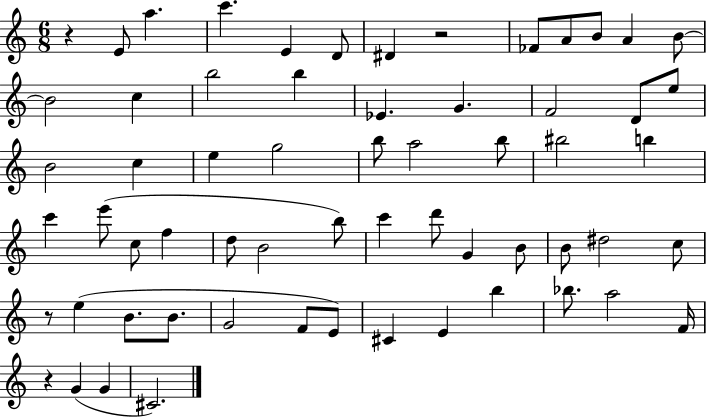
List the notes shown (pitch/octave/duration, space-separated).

R/q E4/e A5/q. C6/q. E4/q D4/e D#4/q R/h Fb4/e A4/e B4/e A4/q B4/e B4/h C5/q B5/h B5/q Eb4/q. G4/q. F4/h D4/e E5/e B4/h C5/q E5/q G5/h B5/e A5/h B5/e B#5/h B5/q C6/q E6/e C5/e F5/q D5/e B4/h B5/e C6/q D6/e G4/q B4/e B4/e D#5/h C5/e R/e E5/q B4/e. B4/e. G4/h F4/e E4/e C#4/q E4/q B5/q Bb5/e. A5/h F4/s R/q G4/q G4/q C#4/h.